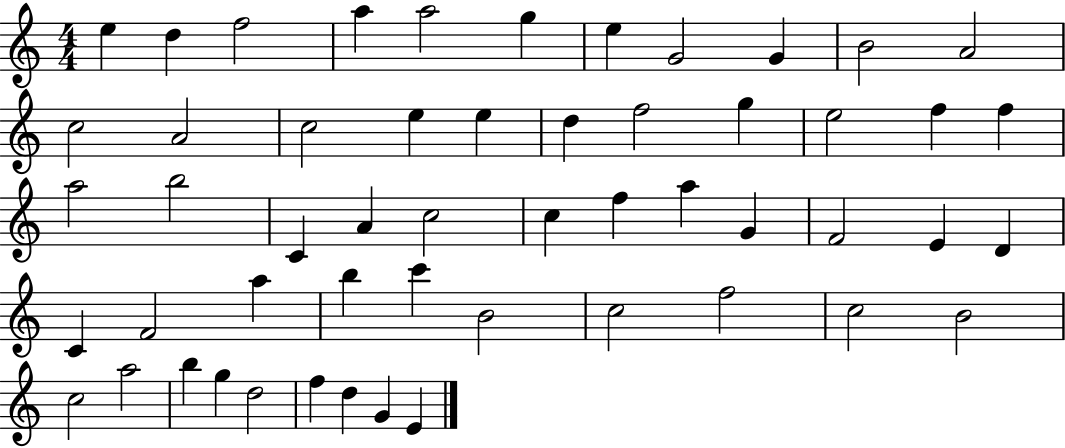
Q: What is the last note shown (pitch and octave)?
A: E4